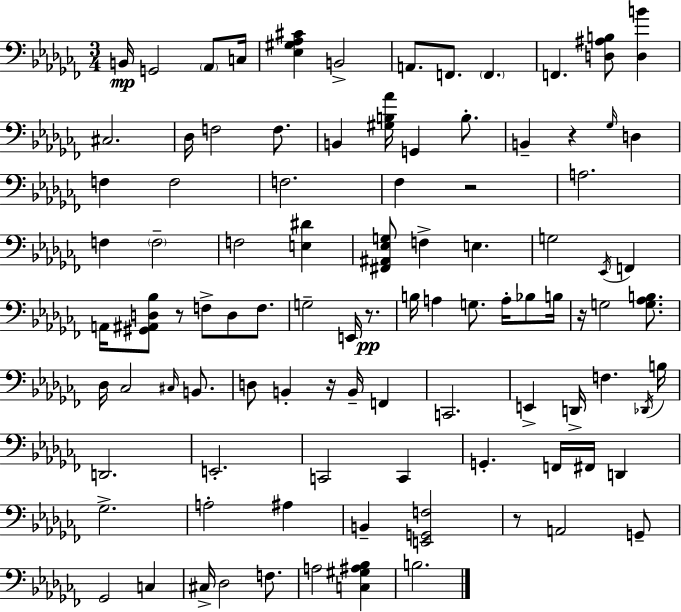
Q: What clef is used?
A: bass